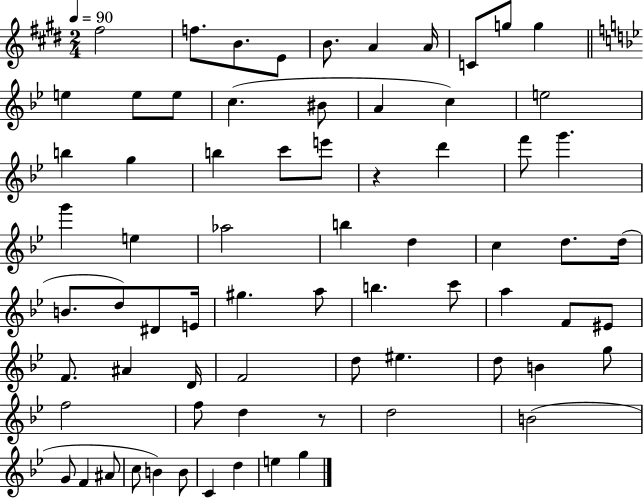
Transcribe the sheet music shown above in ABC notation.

X:1
T:
M:2/4
L:1/8
Q:1/4=90
K:E
f4 | =f3/2 B3/2 E | B3/2 A2 A/2 | =C =g =g2 ||
K:Bb
=e2 =e =e | (c3 ^B | A2 c2) | =e4 |
=b2 g2 | =b2 c' =e' | z2 d'2 | f' g'3 |
g'2 =e2 | _a4 | =b2 d2 | c2 d3/2 (d/2 |
=B3/2 d) ^D =E/2 | ^g3 a | =b3 c' | a2 F ^E |
F3/2 ^A2 D/2 | F4 | d ^e3 | d =B2 g |
f4 | f d2 z | d4 | (=B4 |
G F2 ^A | c =B2) =B | C2 d2 | =e2 g2 |]